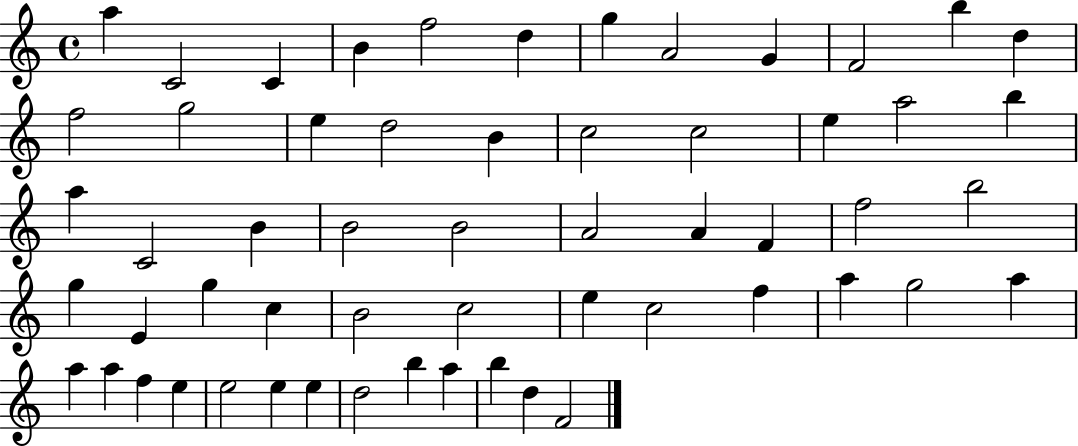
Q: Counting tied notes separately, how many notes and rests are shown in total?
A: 57